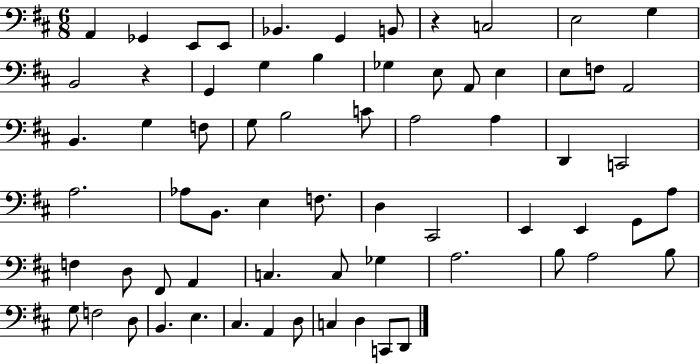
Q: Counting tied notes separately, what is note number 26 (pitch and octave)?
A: B3